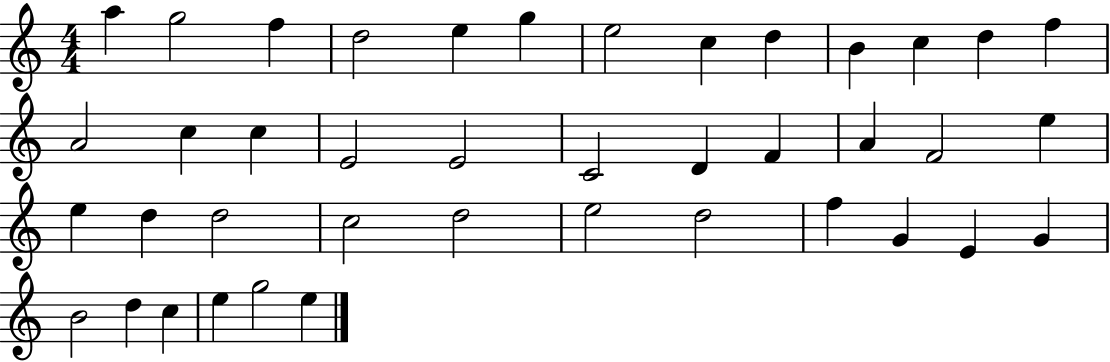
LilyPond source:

{
  \clef treble
  \numericTimeSignature
  \time 4/4
  \key c \major
  a''4 g''2 f''4 | d''2 e''4 g''4 | e''2 c''4 d''4 | b'4 c''4 d''4 f''4 | \break a'2 c''4 c''4 | e'2 e'2 | c'2 d'4 f'4 | a'4 f'2 e''4 | \break e''4 d''4 d''2 | c''2 d''2 | e''2 d''2 | f''4 g'4 e'4 g'4 | \break b'2 d''4 c''4 | e''4 g''2 e''4 | \bar "|."
}